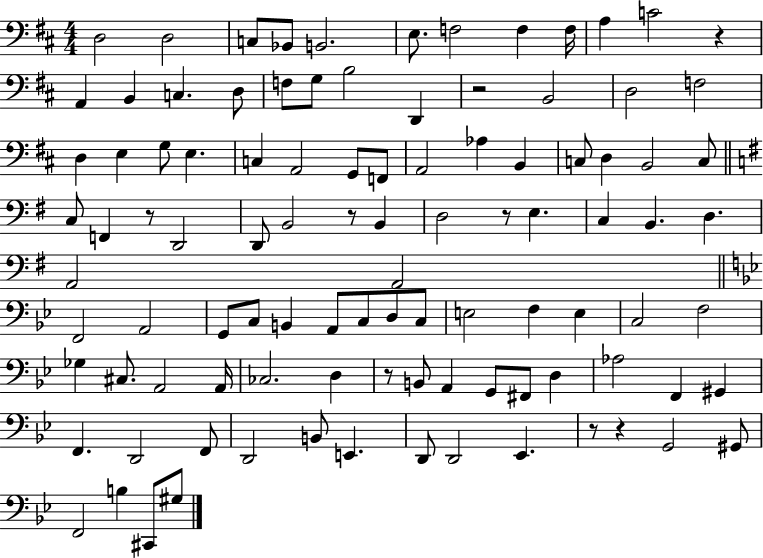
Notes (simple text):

D3/h D3/h C3/e Bb2/e B2/h. E3/e. F3/h F3/q F3/s A3/q C4/h R/q A2/q B2/q C3/q. D3/e F3/e G3/e B3/h D2/q R/h B2/h D3/h F3/h D3/q E3/q G3/e E3/q. C3/q A2/h G2/e F2/e A2/h Ab3/q B2/q C3/e D3/q B2/h C3/e C3/e F2/q R/e D2/h D2/e B2/h R/e B2/q D3/h R/e E3/q. C3/q B2/q. D3/q. A2/h A2/h F2/h A2/h G2/e C3/e B2/q A2/e C3/e D3/e C3/e E3/h F3/q E3/q C3/h F3/h Gb3/q C#3/e. A2/h A2/s Cb3/h. D3/q R/e B2/e A2/q G2/e F#2/e D3/q Ab3/h F2/q G#2/q F2/q. D2/h F2/e D2/h B2/e E2/q. D2/e D2/h Eb2/q. R/e R/q G2/h G#2/e F2/h B3/q C#2/e G#3/e